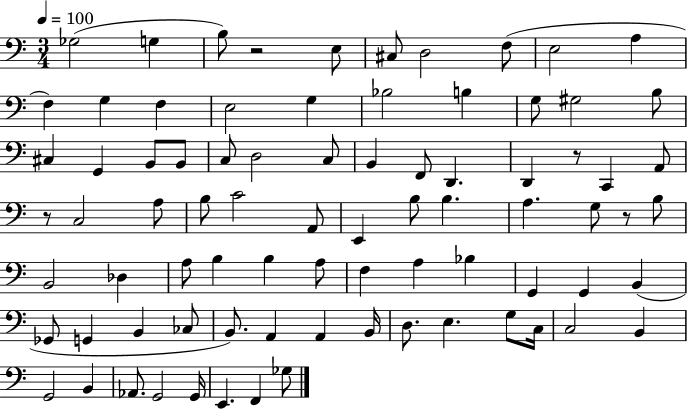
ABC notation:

X:1
T:
M:3/4
L:1/8
Q:1/4=100
K:C clef=bass
(_G,4 =G,2 | B,) z4 E, | ^C, D,4 (F, | E,4 A,2 |
F,2) G,2 F,2 | E,4 G,2 | _B,4 =B,2 | G, ^G,4 B, |
^C,2 G,,2 B,, B,, | C, D,4 C, | B,,2 F,, D,,3 | D,,2 z C,,2 A,, |
z C,4 A, | B, C4 A,, | E,,2 B, B,3 | A,3 G, z B, |
B,,4 _D,2 | A, B,2 B,2 A, | F,2 A,2 _B,2 | G,,2 G,,2 (B,,2 |
_G,, =G,,2 B,,2 _C, | B,,3/2) A,,2 A,,2 B,,/2 | D,3/2 E,3 G, C,/2 | C,4 B,,2 |
G,,4 B,,2 | _A,,3/2 G,,4 G,,/2 | E,,3 F,,2 _G, |]